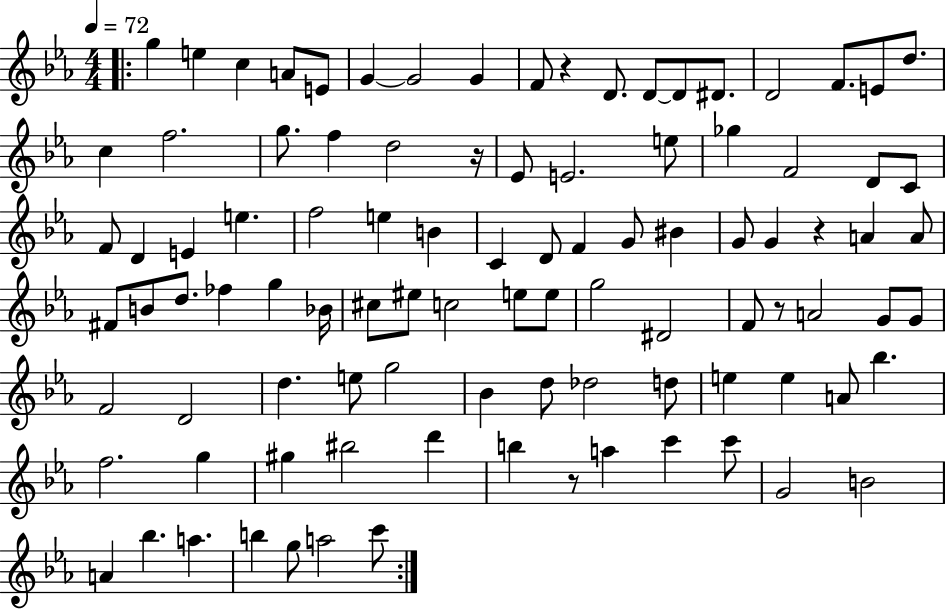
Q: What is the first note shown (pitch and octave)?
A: G5